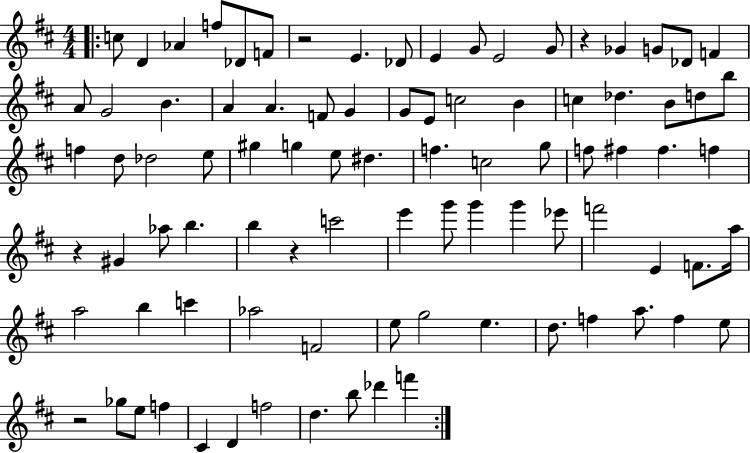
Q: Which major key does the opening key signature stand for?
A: D major